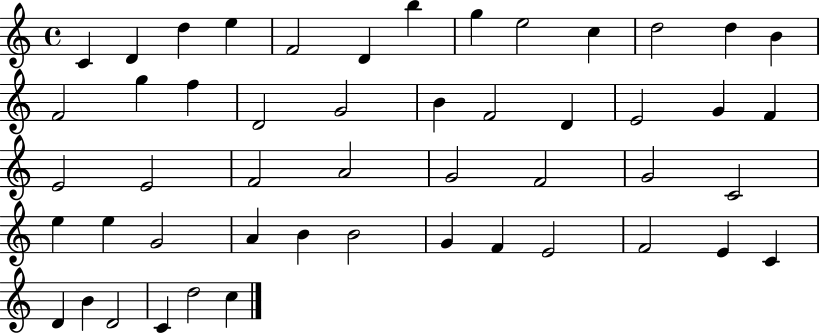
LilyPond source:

{
  \clef treble
  \time 4/4
  \defaultTimeSignature
  \key c \major
  c'4 d'4 d''4 e''4 | f'2 d'4 b''4 | g''4 e''2 c''4 | d''2 d''4 b'4 | \break f'2 g''4 f''4 | d'2 g'2 | b'4 f'2 d'4 | e'2 g'4 f'4 | \break e'2 e'2 | f'2 a'2 | g'2 f'2 | g'2 c'2 | \break e''4 e''4 g'2 | a'4 b'4 b'2 | g'4 f'4 e'2 | f'2 e'4 c'4 | \break d'4 b'4 d'2 | c'4 d''2 c''4 | \bar "|."
}